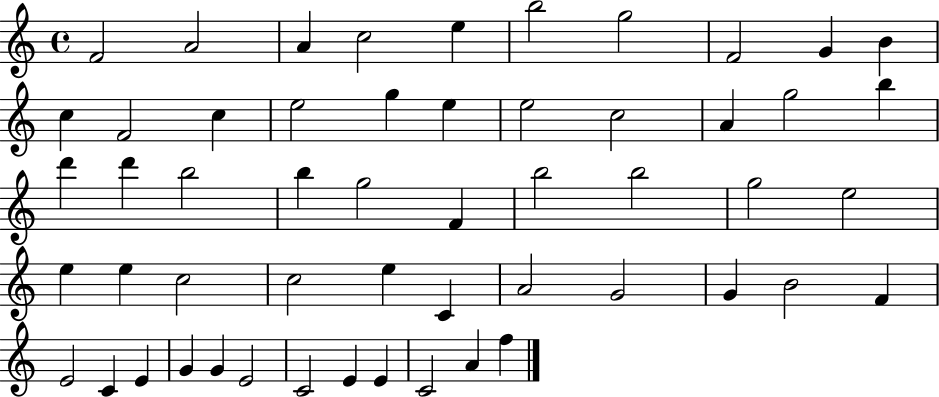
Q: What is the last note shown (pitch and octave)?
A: F5